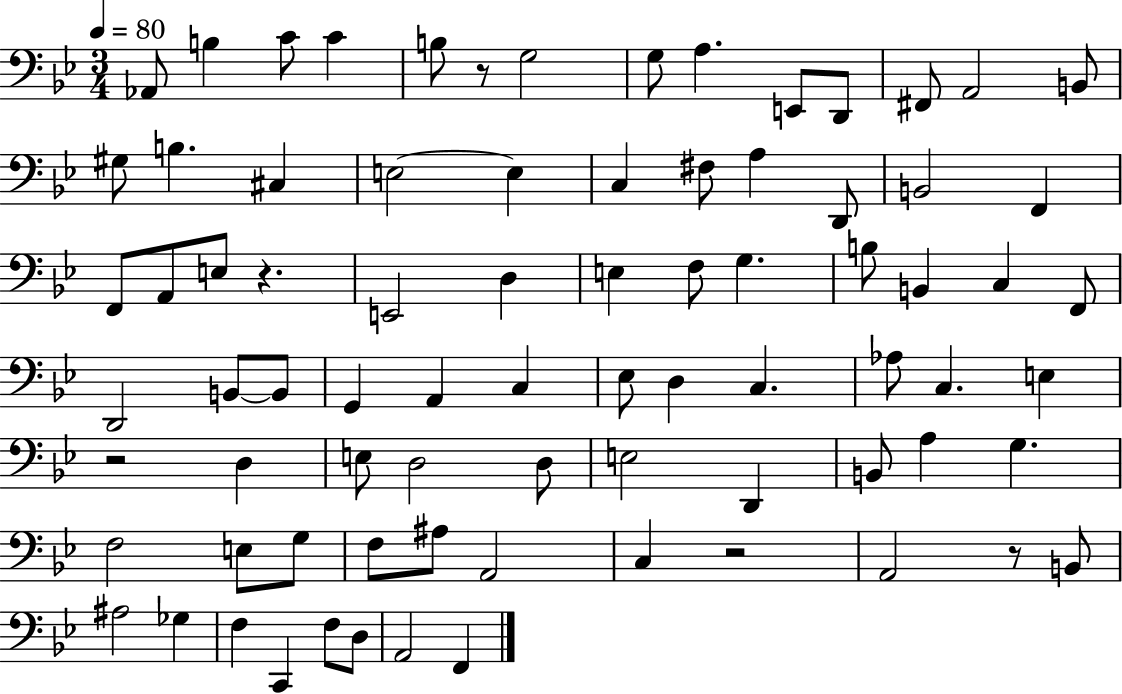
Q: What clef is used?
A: bass